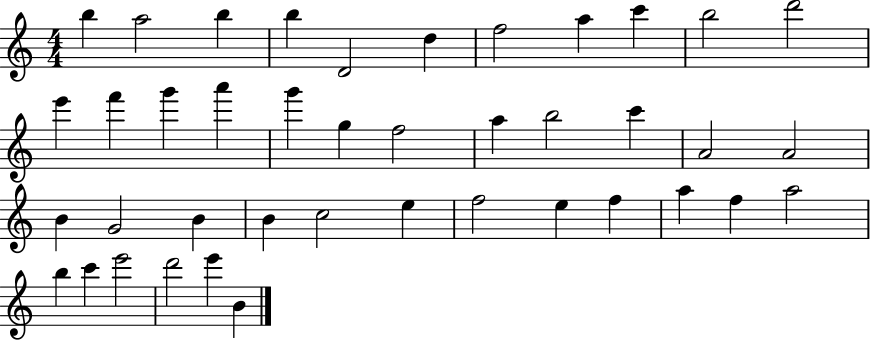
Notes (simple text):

B5/q A5/h B5/q B5/q D4/h D5/q F5/h A5/q C6/q B5/h D6/h E6/q F6/q G6/q A6/q G6/q G5/q F5/h A5/q B5/h C6/q A4/h A4/h B4/q G4/h B4/q B4/q C5/h E5/q F5/h E5/q F5/q A5/q F5/q A5/h B5/q C6/q E6/h D6/h E6/q B4/q